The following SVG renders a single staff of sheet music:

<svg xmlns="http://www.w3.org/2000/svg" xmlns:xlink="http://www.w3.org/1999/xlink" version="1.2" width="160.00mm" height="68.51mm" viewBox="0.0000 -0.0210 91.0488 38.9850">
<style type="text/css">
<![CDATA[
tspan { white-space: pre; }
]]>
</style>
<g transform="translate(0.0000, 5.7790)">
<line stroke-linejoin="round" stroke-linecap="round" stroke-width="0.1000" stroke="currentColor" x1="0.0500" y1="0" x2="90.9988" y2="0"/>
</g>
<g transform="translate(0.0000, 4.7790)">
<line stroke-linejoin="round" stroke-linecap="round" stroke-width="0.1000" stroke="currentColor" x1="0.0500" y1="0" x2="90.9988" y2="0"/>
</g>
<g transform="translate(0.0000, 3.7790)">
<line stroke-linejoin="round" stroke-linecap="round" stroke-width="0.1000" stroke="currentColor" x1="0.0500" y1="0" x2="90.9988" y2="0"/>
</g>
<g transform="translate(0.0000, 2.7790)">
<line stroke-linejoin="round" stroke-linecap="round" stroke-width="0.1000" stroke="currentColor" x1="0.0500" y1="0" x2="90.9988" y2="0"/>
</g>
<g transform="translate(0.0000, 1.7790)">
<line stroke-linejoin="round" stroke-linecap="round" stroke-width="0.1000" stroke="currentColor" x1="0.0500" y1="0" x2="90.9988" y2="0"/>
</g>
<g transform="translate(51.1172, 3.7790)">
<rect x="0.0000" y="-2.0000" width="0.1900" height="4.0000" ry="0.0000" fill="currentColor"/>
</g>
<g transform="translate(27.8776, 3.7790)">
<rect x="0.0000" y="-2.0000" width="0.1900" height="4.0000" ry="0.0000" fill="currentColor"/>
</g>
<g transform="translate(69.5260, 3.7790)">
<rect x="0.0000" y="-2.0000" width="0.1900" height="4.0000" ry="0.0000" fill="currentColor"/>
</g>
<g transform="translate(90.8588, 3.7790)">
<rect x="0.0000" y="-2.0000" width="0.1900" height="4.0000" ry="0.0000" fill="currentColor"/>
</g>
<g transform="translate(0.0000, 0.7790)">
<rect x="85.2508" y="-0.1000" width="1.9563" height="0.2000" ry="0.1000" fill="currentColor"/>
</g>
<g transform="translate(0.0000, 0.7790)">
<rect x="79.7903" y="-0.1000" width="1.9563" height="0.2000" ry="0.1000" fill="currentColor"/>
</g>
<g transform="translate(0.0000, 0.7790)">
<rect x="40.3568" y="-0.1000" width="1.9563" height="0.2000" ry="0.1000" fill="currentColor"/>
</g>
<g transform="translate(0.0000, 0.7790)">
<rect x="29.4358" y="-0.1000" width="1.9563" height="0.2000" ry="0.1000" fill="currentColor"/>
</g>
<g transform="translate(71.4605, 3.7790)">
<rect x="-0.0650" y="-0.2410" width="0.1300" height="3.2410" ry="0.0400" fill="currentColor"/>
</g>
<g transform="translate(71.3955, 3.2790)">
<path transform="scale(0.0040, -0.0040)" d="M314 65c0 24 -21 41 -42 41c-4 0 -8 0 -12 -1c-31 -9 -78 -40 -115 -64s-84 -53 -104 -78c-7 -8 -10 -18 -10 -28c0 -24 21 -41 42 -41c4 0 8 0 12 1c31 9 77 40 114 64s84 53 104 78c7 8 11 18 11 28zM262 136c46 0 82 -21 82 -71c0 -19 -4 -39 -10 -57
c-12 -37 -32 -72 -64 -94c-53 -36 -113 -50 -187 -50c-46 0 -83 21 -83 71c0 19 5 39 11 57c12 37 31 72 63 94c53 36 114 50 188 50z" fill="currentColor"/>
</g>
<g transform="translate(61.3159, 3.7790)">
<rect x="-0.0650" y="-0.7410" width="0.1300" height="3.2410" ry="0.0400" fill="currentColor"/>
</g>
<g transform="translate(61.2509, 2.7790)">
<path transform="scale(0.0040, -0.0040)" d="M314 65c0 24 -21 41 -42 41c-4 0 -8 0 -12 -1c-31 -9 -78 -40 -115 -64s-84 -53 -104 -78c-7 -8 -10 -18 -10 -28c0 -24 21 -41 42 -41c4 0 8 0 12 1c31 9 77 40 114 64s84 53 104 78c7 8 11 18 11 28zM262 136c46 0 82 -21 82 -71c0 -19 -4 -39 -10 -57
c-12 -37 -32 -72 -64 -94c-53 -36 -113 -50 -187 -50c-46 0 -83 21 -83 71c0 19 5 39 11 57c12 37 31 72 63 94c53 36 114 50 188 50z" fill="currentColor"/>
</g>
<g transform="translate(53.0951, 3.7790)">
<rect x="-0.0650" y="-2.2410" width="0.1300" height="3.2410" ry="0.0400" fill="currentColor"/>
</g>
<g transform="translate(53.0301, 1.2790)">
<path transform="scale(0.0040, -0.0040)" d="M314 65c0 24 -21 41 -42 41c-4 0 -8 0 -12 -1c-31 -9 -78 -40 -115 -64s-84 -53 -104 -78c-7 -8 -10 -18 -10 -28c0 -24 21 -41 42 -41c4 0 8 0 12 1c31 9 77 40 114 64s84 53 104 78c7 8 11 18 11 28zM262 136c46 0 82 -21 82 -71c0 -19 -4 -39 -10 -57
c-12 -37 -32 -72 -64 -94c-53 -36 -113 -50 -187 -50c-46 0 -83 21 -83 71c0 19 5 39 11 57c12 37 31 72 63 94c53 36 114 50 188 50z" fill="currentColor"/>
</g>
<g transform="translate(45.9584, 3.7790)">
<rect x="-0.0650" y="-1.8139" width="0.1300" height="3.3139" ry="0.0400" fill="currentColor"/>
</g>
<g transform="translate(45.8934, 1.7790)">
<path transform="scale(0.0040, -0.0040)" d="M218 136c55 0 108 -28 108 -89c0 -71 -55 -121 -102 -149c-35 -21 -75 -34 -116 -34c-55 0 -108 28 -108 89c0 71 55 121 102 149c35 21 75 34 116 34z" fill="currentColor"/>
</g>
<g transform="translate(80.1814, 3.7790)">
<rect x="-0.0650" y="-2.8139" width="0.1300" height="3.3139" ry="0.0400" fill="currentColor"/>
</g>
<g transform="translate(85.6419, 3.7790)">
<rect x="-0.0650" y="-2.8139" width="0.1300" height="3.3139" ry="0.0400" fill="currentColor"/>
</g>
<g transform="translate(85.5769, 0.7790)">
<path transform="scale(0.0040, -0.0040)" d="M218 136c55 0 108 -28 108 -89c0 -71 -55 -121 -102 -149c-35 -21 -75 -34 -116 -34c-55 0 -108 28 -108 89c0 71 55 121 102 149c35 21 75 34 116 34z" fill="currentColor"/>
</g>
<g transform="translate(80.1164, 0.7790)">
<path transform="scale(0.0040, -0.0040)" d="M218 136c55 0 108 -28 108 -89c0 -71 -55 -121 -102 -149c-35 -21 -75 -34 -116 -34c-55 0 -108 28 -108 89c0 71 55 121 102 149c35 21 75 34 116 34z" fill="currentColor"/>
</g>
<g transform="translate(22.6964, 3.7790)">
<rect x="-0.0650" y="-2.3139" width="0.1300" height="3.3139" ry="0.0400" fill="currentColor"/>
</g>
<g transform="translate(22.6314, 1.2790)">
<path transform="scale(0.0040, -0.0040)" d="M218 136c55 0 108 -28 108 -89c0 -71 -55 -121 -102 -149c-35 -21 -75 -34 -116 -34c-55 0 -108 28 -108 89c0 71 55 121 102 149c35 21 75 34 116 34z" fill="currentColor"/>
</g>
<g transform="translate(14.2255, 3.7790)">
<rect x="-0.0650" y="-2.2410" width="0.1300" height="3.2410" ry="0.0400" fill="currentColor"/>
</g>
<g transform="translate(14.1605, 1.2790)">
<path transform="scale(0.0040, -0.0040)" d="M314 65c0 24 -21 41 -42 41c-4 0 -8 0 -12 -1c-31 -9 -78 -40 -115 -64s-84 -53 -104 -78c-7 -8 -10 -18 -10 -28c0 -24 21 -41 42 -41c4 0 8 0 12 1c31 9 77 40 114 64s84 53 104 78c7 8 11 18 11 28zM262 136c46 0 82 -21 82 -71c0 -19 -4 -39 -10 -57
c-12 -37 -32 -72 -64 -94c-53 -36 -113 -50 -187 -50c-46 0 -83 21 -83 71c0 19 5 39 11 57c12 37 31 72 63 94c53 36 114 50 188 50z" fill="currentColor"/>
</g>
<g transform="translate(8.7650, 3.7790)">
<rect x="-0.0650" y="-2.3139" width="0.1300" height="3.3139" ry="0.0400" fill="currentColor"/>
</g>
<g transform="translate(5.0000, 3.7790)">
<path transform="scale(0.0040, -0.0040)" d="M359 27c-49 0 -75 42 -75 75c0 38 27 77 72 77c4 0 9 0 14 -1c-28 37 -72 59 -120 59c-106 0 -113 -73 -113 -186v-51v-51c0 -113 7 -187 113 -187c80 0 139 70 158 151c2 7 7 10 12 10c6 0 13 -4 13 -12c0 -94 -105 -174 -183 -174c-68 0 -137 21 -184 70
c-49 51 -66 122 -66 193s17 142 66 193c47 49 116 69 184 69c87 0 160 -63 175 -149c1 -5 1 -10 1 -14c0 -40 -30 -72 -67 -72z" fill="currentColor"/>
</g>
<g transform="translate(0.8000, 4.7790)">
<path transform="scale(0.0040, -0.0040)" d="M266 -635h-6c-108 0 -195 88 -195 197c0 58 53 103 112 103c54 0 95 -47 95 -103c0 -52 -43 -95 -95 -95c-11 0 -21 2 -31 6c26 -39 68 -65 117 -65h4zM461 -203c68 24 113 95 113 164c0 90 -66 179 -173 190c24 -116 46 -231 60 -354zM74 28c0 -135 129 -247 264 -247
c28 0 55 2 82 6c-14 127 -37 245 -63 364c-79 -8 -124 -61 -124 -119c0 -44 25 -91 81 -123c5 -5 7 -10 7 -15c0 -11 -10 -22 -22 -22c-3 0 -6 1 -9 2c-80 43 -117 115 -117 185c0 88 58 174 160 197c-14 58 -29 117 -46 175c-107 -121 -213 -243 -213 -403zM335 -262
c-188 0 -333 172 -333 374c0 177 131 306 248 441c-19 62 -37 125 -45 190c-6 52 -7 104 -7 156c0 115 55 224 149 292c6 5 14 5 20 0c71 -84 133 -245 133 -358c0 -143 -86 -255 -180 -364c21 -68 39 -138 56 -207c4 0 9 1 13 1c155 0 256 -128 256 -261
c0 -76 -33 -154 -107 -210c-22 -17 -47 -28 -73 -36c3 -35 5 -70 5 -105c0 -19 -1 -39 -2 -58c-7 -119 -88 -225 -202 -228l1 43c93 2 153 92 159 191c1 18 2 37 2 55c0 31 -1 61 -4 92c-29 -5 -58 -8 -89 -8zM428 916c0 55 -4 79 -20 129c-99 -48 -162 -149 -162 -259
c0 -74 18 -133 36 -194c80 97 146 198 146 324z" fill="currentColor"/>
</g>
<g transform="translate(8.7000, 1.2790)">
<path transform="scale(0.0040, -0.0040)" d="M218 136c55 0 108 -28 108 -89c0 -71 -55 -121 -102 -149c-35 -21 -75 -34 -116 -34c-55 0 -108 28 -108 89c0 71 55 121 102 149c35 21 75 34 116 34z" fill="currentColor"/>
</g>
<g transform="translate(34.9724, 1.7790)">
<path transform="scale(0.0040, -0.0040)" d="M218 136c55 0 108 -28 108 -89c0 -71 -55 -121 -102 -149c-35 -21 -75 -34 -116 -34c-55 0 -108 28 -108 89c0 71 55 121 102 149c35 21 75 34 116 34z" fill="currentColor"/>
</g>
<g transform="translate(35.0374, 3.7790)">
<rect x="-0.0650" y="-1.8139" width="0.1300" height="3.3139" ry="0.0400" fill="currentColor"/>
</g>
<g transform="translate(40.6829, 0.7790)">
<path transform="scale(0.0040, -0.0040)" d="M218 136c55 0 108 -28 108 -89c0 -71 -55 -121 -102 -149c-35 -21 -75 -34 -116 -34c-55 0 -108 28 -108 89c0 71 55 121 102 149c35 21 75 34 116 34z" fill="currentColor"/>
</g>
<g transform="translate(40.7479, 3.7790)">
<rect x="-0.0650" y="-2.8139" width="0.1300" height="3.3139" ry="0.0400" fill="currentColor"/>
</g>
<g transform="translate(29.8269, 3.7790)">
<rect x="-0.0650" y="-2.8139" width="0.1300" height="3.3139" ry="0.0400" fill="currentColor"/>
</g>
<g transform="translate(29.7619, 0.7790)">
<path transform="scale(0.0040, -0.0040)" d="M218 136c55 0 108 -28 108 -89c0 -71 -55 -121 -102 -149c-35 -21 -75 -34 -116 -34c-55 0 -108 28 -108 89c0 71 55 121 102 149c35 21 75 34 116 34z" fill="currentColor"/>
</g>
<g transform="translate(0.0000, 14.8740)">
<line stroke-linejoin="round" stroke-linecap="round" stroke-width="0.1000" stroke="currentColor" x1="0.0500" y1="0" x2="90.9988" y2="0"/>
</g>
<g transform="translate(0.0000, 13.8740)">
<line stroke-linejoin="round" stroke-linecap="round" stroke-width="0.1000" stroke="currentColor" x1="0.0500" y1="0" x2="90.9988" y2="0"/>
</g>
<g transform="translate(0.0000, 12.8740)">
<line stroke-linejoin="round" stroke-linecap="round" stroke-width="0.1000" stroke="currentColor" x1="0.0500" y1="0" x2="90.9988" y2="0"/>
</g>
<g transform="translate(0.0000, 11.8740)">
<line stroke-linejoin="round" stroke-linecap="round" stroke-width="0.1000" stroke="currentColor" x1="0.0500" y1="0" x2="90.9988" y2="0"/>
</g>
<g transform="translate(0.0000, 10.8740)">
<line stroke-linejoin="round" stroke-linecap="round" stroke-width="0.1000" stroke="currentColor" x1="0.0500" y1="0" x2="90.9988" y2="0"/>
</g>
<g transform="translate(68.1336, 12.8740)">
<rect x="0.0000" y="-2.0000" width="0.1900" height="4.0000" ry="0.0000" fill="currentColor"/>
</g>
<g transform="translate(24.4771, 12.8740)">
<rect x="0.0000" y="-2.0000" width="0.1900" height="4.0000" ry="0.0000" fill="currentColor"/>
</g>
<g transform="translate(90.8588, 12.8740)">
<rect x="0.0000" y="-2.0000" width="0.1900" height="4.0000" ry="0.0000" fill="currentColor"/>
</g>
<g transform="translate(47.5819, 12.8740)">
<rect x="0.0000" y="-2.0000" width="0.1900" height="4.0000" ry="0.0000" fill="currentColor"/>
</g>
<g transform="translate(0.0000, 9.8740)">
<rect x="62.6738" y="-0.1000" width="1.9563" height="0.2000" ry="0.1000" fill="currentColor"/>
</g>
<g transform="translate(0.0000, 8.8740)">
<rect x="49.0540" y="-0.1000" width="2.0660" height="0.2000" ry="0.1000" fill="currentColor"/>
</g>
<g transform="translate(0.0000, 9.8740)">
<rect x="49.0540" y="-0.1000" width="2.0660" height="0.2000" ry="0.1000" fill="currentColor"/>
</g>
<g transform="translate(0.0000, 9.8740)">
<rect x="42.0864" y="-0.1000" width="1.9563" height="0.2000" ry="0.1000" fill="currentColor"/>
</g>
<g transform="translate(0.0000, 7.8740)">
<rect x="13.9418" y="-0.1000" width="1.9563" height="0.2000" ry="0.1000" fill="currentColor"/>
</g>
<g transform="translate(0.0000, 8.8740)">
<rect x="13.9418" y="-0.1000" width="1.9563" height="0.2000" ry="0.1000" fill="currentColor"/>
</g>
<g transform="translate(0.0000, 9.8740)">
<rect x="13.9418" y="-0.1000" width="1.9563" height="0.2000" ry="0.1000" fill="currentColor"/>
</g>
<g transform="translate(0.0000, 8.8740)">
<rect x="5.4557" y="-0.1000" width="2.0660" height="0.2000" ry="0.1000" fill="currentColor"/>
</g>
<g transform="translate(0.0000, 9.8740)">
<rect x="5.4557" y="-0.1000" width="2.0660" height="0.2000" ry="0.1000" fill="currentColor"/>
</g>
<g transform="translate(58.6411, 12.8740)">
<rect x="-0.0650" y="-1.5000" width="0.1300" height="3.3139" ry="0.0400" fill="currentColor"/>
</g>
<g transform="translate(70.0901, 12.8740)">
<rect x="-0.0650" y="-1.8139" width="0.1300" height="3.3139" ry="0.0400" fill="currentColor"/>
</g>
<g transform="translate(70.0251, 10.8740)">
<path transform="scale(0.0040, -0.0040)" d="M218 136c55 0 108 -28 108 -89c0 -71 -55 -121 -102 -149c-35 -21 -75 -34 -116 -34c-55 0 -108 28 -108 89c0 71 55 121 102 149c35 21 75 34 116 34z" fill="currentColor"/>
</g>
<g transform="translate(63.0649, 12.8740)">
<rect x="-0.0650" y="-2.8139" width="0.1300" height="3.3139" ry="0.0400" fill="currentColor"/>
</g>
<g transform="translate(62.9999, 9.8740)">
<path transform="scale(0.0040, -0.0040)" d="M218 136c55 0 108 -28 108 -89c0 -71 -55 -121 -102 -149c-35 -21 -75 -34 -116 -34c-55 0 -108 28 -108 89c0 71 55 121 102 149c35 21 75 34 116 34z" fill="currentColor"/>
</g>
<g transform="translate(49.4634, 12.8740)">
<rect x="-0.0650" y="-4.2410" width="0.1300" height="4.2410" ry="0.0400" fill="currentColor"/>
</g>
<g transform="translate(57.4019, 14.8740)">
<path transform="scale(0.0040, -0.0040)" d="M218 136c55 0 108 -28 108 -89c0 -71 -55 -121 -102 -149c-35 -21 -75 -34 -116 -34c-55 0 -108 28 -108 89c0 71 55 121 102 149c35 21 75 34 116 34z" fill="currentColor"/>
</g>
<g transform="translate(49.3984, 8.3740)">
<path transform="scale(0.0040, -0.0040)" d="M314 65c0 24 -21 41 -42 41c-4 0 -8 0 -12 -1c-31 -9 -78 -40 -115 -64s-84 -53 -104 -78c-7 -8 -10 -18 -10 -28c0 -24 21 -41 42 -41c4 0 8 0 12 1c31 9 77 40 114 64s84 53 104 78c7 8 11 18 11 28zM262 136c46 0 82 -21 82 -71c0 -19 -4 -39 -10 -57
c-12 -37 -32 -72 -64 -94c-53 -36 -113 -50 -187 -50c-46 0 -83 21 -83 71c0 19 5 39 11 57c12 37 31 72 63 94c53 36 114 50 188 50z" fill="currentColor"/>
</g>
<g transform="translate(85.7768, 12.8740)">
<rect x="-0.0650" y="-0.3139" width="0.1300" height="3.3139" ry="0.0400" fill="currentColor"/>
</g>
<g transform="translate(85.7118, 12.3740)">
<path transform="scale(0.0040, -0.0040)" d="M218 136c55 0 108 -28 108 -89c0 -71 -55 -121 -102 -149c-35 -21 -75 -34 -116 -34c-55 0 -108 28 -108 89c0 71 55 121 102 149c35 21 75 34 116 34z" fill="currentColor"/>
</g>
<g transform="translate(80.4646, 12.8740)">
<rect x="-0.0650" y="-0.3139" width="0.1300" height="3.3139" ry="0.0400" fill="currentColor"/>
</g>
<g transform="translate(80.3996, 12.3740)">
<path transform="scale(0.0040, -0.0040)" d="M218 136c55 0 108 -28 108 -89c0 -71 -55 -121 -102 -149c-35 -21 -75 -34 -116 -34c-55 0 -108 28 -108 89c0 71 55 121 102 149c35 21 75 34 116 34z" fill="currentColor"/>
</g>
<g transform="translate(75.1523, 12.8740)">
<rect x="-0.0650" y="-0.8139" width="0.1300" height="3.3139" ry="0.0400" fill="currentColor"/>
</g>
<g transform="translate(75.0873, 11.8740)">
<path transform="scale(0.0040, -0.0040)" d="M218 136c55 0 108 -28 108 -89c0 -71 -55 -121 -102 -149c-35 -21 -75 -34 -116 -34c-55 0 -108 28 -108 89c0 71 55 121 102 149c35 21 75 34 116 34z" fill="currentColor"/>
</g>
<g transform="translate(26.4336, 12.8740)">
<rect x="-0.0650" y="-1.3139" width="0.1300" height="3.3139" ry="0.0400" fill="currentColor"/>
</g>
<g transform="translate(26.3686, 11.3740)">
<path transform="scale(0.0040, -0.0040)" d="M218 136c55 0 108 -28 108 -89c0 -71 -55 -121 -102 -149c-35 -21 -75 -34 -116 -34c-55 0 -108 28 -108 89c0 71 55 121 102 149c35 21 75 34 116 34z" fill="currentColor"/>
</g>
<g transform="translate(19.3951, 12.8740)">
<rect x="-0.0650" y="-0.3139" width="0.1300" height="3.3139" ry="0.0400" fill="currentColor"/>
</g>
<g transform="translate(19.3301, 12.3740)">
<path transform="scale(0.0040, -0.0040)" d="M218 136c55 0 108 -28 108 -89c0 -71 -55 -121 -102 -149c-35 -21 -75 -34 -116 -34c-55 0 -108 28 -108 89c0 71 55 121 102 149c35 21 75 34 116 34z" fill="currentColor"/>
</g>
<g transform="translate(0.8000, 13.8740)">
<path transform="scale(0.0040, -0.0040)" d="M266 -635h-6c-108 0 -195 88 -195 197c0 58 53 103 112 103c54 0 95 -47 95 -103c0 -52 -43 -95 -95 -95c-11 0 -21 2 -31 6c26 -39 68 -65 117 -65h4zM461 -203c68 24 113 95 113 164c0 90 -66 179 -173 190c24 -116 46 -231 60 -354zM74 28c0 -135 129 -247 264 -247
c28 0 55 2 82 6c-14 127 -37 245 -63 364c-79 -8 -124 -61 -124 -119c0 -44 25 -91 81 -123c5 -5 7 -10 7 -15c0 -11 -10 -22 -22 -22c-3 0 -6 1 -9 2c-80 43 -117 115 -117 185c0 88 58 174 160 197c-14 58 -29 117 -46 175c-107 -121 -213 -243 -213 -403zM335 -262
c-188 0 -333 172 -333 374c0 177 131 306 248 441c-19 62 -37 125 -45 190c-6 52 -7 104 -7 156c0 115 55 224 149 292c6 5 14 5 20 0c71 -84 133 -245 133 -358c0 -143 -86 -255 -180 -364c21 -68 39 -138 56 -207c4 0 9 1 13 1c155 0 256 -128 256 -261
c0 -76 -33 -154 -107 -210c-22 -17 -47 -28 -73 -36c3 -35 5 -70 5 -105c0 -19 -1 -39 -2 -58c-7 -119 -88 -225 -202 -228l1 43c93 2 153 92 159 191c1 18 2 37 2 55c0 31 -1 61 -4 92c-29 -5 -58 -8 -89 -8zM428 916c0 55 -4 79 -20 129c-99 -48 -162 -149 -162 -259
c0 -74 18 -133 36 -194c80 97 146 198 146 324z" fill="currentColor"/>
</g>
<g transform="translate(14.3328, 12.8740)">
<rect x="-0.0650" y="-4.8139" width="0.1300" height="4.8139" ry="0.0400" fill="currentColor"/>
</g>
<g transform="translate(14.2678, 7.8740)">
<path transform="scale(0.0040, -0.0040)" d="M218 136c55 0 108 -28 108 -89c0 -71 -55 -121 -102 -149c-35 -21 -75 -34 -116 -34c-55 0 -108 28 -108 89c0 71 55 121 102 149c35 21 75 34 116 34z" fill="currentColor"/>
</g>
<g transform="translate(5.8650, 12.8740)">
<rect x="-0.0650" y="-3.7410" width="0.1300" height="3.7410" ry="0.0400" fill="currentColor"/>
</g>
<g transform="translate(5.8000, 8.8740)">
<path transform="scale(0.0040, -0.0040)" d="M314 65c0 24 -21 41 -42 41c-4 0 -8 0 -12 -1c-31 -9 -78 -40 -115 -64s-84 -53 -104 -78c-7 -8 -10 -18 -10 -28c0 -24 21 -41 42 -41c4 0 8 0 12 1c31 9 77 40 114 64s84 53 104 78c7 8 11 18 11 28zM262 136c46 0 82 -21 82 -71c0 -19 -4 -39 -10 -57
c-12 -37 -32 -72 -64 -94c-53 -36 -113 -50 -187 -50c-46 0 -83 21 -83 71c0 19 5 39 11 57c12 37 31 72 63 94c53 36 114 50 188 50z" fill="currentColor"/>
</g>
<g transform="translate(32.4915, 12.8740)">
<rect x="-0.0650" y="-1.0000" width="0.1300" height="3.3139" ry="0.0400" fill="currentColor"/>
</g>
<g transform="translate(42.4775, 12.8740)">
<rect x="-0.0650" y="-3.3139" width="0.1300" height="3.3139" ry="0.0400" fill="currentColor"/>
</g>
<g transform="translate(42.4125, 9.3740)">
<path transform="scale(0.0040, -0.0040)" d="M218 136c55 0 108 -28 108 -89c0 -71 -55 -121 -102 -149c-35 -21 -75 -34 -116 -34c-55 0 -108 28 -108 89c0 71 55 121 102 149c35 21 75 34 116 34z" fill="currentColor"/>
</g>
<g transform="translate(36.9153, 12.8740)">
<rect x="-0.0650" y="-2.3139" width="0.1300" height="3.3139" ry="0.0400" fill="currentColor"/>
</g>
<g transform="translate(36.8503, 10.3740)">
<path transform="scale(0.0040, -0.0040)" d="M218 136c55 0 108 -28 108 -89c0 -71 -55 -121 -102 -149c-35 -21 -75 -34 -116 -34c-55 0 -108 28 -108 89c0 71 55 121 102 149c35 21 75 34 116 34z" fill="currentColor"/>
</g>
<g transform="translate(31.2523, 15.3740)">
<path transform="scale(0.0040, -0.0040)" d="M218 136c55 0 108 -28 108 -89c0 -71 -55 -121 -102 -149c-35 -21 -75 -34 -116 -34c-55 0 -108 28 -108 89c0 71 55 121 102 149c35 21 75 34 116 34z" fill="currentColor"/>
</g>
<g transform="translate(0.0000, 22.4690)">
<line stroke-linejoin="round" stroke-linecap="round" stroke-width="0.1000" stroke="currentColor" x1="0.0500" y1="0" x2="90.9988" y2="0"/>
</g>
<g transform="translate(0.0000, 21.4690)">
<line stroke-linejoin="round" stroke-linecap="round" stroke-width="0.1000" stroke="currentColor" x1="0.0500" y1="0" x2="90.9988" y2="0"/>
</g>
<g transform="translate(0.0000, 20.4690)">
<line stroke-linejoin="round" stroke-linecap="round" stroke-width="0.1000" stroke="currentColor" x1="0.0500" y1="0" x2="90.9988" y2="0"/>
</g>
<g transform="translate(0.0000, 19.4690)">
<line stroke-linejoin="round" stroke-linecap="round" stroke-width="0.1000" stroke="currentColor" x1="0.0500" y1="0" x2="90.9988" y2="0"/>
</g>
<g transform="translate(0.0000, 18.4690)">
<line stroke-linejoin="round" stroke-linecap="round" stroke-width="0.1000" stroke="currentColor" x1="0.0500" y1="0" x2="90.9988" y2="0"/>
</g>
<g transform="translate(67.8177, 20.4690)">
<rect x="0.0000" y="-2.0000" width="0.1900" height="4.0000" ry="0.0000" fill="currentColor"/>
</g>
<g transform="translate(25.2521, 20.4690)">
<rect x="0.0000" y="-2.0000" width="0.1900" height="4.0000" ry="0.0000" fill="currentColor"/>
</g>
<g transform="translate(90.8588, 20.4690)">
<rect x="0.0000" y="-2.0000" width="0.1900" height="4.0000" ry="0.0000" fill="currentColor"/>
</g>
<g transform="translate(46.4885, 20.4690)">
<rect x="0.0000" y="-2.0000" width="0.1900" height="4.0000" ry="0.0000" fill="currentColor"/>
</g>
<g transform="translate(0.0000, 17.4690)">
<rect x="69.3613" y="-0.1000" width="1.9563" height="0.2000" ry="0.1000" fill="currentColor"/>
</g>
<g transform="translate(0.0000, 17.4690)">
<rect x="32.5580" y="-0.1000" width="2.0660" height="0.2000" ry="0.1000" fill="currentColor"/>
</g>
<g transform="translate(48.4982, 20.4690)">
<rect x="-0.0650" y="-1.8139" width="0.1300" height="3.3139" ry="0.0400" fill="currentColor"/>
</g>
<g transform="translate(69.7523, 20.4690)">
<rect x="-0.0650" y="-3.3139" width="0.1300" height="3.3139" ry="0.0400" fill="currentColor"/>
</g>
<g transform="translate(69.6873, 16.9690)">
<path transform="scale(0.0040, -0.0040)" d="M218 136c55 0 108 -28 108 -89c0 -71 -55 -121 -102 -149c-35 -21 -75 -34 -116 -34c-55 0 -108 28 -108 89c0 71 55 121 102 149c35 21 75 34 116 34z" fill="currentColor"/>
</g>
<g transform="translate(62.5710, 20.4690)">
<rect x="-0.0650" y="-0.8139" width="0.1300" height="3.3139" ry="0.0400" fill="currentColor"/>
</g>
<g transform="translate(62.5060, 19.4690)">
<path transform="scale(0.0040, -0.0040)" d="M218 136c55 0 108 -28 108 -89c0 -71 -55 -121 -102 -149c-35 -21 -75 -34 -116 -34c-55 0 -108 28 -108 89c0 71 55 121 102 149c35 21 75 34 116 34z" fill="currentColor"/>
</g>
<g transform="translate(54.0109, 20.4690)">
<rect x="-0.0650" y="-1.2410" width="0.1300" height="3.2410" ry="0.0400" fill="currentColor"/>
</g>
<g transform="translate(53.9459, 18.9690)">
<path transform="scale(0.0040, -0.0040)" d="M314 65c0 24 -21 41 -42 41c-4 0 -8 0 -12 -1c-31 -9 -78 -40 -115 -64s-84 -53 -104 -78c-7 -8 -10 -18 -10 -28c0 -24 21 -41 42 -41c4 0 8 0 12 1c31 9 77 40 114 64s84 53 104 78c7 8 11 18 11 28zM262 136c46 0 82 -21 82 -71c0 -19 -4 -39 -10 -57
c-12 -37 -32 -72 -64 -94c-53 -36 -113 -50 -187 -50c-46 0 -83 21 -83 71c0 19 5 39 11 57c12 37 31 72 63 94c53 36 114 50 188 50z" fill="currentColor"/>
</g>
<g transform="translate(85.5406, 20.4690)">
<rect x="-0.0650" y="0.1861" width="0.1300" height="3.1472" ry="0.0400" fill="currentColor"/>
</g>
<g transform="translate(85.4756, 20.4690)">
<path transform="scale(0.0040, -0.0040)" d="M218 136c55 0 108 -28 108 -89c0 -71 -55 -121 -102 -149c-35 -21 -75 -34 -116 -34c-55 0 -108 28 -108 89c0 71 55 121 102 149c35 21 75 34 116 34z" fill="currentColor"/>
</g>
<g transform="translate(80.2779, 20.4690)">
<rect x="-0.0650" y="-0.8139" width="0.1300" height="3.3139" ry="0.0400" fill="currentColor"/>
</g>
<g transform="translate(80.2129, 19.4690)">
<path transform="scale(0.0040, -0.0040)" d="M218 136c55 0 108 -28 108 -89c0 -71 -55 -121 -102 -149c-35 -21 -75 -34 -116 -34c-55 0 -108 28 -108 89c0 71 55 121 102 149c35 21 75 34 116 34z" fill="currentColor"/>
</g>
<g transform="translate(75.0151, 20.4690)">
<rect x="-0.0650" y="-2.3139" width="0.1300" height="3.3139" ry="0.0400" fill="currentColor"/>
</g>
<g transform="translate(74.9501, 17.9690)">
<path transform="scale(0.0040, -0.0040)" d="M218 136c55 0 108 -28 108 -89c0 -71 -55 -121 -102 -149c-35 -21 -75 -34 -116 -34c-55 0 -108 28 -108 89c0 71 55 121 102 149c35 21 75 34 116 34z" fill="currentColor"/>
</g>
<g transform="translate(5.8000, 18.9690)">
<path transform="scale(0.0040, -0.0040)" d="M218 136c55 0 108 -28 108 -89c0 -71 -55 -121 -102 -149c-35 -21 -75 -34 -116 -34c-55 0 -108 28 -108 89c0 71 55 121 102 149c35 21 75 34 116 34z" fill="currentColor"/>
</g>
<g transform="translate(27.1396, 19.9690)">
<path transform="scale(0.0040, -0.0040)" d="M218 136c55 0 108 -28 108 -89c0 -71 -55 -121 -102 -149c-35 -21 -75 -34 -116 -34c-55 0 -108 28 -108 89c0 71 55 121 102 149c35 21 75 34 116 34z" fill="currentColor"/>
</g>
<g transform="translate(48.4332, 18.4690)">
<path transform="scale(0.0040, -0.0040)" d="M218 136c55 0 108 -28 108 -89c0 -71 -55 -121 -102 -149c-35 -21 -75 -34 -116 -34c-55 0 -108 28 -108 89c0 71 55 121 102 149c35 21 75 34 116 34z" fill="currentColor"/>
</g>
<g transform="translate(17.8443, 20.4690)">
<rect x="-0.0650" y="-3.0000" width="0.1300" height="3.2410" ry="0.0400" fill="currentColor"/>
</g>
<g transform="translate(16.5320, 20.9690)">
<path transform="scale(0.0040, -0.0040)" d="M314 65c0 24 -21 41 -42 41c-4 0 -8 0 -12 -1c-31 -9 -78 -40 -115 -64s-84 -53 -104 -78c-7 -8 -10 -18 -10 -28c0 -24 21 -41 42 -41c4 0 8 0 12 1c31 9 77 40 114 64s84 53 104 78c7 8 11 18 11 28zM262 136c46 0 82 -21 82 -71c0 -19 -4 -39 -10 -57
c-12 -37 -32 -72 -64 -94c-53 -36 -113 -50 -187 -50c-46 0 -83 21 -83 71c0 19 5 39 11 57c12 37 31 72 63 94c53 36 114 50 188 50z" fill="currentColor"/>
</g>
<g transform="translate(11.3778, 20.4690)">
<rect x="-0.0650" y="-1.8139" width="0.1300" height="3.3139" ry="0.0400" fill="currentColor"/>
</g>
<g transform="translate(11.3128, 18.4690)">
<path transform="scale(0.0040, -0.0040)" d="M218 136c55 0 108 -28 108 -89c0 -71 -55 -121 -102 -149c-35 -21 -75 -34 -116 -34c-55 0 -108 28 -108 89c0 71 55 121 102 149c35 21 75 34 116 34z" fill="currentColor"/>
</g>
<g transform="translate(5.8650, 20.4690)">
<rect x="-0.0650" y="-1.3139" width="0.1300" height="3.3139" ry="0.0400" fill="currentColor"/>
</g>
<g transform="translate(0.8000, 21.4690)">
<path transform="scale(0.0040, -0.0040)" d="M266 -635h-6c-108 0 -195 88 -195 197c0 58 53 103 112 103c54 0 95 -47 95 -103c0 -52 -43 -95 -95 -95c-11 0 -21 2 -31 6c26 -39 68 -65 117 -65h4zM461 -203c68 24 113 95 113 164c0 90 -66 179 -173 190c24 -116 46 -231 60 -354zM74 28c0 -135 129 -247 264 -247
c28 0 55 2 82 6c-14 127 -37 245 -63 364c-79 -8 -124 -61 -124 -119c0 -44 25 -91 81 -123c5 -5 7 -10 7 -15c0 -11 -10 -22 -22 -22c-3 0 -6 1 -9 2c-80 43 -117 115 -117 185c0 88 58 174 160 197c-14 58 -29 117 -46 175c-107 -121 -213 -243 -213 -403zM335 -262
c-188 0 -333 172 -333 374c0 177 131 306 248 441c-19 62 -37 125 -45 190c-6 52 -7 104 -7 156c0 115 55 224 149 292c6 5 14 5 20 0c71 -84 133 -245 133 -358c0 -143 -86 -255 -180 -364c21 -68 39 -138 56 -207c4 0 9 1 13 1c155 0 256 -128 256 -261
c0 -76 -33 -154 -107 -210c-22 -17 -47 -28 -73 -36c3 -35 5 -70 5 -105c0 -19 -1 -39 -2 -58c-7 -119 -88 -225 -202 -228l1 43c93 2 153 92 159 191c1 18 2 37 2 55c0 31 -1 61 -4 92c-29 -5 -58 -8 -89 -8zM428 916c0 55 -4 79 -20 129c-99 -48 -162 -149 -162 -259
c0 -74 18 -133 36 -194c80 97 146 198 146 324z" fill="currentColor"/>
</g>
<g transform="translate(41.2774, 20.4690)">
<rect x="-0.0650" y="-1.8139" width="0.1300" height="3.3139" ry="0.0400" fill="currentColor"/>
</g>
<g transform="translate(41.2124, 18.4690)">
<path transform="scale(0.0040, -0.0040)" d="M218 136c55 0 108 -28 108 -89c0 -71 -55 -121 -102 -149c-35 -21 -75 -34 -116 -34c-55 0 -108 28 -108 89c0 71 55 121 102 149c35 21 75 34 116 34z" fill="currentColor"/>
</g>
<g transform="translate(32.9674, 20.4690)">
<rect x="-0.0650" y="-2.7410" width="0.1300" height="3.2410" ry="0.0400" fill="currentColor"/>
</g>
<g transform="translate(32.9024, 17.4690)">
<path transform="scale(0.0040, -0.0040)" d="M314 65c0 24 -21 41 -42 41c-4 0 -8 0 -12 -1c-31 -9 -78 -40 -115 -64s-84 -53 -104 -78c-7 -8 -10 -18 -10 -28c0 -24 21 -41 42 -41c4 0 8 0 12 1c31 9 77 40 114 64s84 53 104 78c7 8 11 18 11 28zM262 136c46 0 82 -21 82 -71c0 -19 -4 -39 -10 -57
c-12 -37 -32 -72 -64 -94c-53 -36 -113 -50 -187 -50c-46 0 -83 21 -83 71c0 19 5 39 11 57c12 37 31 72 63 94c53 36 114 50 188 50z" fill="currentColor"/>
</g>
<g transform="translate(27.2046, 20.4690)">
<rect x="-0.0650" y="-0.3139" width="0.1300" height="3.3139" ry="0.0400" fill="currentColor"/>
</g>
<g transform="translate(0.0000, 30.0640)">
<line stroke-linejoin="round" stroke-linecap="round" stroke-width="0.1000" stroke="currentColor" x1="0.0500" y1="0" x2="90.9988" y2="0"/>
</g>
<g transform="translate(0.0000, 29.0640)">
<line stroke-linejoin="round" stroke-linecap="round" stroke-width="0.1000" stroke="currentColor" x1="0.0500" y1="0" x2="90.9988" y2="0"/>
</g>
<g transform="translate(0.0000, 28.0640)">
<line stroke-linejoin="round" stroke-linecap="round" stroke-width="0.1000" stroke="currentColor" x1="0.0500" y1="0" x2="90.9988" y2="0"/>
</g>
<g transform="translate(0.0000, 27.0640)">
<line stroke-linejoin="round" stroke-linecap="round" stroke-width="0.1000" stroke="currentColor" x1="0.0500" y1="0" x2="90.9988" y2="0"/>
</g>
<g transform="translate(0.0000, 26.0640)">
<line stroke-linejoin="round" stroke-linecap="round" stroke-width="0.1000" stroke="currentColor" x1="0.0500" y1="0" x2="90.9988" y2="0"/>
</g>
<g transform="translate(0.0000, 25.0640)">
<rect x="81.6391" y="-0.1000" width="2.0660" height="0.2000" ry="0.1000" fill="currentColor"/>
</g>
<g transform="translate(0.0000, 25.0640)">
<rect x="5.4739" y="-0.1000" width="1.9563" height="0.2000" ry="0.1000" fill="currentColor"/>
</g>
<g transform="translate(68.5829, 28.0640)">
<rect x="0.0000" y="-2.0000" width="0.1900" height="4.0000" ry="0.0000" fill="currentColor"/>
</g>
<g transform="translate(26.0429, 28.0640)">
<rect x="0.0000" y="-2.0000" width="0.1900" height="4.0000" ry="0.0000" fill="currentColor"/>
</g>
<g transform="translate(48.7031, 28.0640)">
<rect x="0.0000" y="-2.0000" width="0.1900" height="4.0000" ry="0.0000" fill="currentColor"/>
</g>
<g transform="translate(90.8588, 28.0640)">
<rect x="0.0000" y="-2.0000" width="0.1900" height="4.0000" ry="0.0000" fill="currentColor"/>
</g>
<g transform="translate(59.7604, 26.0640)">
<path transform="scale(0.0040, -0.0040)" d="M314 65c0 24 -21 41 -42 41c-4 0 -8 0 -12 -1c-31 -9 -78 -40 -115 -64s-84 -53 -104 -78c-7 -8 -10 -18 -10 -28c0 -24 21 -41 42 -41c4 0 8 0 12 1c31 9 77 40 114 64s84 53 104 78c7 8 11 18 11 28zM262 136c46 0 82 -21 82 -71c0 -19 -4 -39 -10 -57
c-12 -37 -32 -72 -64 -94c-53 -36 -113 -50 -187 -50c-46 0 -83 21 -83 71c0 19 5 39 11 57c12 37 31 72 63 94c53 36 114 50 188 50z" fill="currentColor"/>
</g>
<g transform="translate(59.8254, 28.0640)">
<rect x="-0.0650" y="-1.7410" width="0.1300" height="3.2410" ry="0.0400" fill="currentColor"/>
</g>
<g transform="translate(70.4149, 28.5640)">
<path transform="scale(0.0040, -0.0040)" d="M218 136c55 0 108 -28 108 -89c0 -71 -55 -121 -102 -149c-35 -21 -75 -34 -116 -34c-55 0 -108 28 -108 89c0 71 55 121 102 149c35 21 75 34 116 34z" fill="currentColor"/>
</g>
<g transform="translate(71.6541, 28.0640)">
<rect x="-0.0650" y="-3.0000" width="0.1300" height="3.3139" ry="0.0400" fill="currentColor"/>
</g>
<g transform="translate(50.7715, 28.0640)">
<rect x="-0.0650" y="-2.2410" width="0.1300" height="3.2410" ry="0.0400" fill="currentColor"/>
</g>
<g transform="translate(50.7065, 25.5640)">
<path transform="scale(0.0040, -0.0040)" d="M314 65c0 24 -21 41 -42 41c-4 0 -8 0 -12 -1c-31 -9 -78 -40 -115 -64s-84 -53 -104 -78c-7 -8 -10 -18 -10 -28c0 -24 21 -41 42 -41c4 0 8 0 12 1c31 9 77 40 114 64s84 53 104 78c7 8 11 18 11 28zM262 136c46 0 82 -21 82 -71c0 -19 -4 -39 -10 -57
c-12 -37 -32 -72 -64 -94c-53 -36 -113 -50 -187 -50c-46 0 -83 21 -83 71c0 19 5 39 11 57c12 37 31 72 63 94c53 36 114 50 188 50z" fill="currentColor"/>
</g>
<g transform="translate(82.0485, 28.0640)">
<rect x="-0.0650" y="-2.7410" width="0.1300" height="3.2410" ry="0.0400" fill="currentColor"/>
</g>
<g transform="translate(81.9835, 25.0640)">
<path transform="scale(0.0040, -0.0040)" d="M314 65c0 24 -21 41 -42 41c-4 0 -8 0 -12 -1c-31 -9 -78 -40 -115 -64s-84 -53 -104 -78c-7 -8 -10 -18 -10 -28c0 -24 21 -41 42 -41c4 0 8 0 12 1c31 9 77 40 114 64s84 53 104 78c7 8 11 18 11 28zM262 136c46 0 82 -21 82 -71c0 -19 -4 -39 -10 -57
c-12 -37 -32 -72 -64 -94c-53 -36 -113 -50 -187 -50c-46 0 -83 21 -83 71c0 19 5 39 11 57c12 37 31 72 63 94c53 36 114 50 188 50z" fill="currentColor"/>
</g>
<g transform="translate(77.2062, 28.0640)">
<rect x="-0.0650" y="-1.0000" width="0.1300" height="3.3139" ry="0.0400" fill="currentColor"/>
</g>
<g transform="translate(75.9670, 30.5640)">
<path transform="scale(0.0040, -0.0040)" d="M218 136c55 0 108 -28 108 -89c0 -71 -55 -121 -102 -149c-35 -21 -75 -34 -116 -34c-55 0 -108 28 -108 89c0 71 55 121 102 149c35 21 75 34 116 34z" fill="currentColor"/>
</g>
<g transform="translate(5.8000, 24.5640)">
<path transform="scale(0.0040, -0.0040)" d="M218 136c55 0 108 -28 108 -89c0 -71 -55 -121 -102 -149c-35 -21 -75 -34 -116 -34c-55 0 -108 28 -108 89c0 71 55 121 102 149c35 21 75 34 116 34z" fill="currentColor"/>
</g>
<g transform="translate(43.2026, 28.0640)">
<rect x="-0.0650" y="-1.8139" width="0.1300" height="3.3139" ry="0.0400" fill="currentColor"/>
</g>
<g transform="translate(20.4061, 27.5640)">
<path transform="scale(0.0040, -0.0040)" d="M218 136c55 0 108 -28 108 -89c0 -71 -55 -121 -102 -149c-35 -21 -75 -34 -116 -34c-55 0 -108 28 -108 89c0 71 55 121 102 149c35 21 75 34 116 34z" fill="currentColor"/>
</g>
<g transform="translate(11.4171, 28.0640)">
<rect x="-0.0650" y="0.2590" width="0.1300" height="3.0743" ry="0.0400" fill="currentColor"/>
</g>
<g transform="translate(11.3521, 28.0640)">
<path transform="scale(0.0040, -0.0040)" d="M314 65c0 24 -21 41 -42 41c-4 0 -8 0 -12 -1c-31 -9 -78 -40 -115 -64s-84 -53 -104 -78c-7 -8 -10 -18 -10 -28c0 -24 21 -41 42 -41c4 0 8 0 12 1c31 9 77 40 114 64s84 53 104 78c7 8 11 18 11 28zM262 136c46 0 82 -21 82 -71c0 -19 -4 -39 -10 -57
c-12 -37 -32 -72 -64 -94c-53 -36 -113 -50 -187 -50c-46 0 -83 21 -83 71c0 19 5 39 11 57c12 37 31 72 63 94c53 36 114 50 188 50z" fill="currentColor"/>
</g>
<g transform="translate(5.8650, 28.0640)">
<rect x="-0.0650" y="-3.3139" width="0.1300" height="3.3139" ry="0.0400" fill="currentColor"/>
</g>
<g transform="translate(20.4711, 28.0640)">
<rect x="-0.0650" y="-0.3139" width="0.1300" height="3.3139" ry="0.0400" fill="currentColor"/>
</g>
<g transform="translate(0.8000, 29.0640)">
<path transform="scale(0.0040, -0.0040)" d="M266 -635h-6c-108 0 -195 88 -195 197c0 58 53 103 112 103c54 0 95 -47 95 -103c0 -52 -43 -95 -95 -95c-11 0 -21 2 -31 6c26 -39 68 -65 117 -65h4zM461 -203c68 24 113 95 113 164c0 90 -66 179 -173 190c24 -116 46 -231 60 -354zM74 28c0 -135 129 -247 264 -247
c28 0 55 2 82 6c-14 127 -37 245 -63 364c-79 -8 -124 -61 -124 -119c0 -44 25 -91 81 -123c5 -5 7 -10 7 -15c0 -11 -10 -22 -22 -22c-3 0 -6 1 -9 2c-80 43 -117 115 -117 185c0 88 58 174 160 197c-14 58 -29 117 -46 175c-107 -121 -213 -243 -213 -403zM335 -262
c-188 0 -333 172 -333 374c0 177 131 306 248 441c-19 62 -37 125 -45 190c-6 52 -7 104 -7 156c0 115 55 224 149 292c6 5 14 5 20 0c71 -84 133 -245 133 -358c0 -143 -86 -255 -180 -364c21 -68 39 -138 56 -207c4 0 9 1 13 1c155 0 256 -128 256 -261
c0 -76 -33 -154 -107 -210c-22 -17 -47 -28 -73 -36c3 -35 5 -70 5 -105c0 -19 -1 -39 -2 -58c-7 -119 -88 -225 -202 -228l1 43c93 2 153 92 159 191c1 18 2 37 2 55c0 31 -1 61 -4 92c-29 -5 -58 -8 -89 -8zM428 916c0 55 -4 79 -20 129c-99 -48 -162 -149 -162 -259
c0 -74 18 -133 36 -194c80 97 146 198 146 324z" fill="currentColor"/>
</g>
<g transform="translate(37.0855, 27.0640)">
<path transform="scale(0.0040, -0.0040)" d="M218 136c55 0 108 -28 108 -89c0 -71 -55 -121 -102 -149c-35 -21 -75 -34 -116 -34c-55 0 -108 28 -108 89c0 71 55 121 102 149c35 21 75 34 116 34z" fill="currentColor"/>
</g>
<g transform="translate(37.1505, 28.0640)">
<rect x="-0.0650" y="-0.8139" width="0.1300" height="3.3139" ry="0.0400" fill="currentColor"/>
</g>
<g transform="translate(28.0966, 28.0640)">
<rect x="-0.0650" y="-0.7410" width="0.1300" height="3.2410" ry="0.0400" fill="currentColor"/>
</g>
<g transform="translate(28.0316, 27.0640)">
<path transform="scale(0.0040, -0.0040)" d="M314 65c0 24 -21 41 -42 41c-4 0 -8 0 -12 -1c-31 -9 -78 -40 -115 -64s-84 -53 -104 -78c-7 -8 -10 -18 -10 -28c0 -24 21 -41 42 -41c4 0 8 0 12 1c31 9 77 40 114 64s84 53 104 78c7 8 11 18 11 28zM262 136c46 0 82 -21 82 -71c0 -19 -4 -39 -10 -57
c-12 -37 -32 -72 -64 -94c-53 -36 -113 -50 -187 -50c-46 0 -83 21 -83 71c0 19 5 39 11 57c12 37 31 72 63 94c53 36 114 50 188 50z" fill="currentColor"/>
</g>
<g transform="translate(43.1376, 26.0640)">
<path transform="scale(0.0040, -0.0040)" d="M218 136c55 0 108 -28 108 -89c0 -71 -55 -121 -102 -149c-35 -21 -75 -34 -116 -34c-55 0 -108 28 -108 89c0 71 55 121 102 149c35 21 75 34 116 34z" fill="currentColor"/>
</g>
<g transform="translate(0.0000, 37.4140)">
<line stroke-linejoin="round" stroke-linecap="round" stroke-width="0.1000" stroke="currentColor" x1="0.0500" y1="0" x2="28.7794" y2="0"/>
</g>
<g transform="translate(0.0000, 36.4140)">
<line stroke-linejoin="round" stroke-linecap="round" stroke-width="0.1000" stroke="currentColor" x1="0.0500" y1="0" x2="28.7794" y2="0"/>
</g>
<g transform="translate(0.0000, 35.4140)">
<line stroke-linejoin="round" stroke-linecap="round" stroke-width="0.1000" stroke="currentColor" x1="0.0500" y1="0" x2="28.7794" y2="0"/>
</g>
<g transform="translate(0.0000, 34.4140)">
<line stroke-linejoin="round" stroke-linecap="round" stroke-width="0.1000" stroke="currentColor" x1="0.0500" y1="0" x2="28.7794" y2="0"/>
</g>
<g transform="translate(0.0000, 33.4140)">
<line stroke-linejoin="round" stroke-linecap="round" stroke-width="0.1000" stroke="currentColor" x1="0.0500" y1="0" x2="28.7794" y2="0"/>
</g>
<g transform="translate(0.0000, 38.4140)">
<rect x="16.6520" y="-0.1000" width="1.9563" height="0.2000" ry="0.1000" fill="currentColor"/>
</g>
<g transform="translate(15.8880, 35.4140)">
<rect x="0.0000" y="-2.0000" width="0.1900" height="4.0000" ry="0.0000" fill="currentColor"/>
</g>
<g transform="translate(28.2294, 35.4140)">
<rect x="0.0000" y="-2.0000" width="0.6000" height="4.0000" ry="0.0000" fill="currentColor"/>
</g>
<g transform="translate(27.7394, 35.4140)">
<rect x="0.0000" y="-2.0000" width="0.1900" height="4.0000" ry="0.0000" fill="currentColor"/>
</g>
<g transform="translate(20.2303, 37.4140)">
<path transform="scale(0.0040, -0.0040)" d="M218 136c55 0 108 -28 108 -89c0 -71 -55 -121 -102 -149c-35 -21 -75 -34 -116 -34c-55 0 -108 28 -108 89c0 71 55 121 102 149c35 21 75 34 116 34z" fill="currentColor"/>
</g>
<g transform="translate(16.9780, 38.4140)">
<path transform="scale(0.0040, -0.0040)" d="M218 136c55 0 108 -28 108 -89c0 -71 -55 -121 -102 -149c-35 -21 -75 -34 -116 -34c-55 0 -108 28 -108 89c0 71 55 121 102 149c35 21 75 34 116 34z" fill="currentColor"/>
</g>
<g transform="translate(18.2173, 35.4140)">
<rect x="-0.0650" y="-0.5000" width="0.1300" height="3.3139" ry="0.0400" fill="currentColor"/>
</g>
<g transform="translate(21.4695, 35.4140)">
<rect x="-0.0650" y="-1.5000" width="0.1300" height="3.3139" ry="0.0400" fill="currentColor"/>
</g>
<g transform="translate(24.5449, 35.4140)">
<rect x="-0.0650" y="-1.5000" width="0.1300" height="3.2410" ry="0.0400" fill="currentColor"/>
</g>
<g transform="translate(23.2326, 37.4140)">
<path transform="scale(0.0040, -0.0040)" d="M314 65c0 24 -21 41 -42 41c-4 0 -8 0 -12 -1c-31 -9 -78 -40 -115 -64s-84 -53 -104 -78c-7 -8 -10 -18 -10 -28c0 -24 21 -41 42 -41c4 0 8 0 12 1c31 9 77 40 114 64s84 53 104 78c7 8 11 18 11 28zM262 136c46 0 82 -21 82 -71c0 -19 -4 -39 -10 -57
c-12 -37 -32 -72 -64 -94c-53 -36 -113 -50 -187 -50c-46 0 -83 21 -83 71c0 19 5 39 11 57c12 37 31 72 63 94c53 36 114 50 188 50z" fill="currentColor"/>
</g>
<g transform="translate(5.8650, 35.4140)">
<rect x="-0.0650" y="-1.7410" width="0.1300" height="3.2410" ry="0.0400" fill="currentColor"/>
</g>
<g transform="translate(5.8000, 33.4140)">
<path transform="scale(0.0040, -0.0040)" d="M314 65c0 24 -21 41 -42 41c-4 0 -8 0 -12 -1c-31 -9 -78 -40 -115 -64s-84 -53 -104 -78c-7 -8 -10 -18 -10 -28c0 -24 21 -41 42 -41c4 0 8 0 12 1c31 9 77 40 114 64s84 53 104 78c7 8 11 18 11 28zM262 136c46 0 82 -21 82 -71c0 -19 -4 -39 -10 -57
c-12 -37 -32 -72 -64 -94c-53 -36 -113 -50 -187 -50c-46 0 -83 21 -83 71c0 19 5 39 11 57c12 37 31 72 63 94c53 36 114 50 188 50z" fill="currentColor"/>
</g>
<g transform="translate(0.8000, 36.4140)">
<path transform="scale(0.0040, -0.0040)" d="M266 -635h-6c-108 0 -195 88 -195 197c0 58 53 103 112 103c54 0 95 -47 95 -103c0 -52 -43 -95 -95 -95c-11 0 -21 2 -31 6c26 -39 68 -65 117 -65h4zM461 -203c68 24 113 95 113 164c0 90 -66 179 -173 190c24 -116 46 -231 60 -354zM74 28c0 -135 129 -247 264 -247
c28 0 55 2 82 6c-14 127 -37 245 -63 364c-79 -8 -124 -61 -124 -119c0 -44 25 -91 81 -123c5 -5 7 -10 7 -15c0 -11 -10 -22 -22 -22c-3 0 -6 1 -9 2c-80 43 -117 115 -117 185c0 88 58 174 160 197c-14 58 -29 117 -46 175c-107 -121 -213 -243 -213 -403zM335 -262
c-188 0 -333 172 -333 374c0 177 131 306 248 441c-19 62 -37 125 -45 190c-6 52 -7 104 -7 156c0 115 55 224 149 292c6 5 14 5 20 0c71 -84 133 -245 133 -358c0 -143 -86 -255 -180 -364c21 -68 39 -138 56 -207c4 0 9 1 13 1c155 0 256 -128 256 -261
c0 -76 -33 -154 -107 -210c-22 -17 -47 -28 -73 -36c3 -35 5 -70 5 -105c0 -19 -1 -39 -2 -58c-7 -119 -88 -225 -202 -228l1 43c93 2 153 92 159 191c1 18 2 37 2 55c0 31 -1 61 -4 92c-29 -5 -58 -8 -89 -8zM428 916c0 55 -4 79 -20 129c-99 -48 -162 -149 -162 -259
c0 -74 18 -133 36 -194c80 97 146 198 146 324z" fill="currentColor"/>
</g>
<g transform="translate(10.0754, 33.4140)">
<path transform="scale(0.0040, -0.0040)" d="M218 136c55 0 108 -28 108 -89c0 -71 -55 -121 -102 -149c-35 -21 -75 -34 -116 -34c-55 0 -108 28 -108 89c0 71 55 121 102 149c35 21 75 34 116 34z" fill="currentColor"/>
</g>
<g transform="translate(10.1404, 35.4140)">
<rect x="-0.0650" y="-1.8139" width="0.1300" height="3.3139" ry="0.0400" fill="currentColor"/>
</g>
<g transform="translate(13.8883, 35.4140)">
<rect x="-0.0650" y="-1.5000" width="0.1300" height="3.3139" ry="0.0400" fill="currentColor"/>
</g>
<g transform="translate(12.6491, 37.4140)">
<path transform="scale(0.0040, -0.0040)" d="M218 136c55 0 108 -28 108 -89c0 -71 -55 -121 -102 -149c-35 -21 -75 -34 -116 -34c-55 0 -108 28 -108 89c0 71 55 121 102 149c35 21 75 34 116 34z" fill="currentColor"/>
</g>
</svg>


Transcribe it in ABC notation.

X:1
T:
M:C
L:1/8
K:C
g2 g4 g2 | a2 f2 a2 f2 | g4 d4 | c4 a2 a2 |
c'4 e'2 c2 | e2 D2 g2 b2 | d'4 E2 a2 | f2 d2 c2 c2 |
e2 f2 A4 | c2 a4 f2 | f2 e4 d2 | b2 g2 d2 B2 |
b2 B4 c2 | d4 d2 f2 | g4 f4 | A2 D2 a4 |
f4 f2 E2 | C2 E2 E4 |]